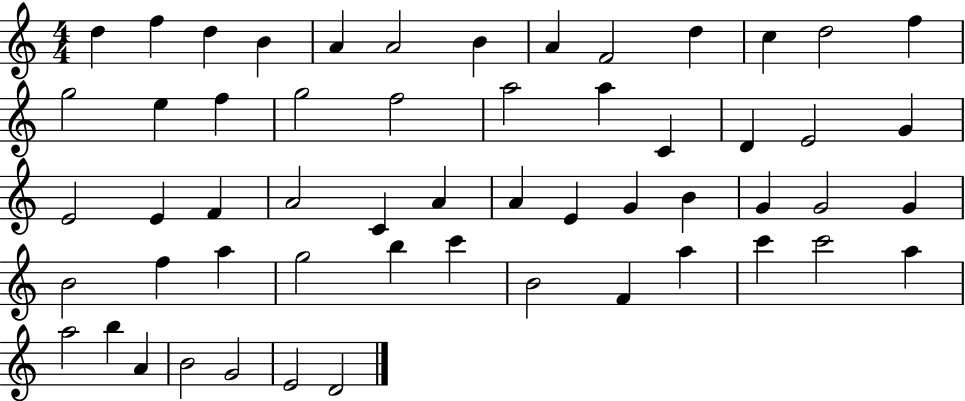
{
  \clef treble
  \numericTimeSignature
  \time 4/4
  \key c \major
  d''4 f''4 d''4 b'4 | a'4 a'2 b'4 | a'4 f'2 d''4 | c''4 d''2 f''4 | \break g''2 e''4 f''4 | g''2 f''2 | a''2 a''4 c'4 | d'4 e'2 g'4 | \break e'2 e'4 f'4 | a'2 c'4 a'4 | a'4 e'4 g'4 b'4 | g'4 g'2 g'4 | \break b'2 f''4 a''4 | g''2 b''4 c'''4 | b'2 f'4 a''4 | c'''4 c'''2 a''4 | \break a''2 b''4 a'4 | b'2 g'2 | e'2 d'2 | \bar "|."
}